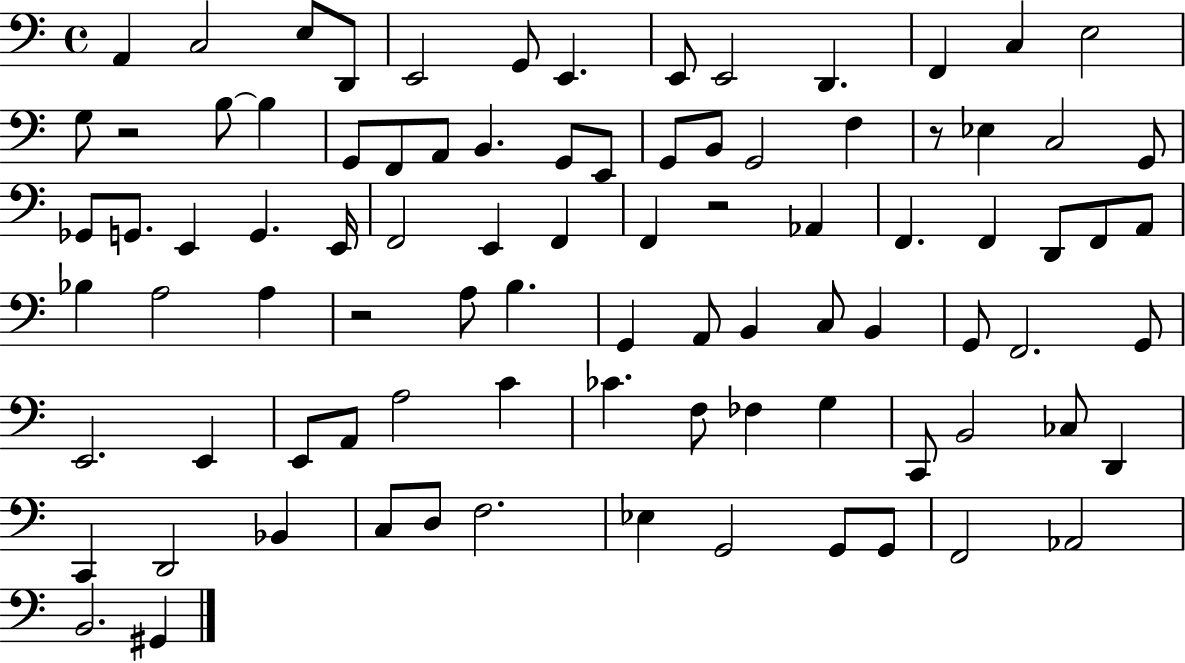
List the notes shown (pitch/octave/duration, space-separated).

A2/q C3/h E3/e D2/e E2/h G2/e E2/q. E2/e E2/h D2/q. F2/q C3/q E3/h G3/e R/h B3/e B3/q G2/e F2/e A2/e B2/q. G2/e E2/e G2/e B2/e G2/h F3/q R/e Eb3/q C3/h G2/e Gb2/e G2/e. E2/q G2/q. E2/s F2/h E2/q F2/q F2/q R/h Ab2/q F2/q. F2/q D2/e F2/e A2/e Bb3/q A3/h A3/q R/h A3/e B3/q. G2/q A2/e B2/q C3/e B2/q G2/e F2/h. G2/e E2/h. E2/q E2/e A2/e A3/h C4/q Cb4/q. F3/e Fb3/q G3/q C2/e B2/h Cb3/e D2/q C2/q D2/h Bb2/q C3/e D3/e F3/h. Eb3/q G2/h G2/e G2/e F2/h Ab2/h B2/h. G#2/q